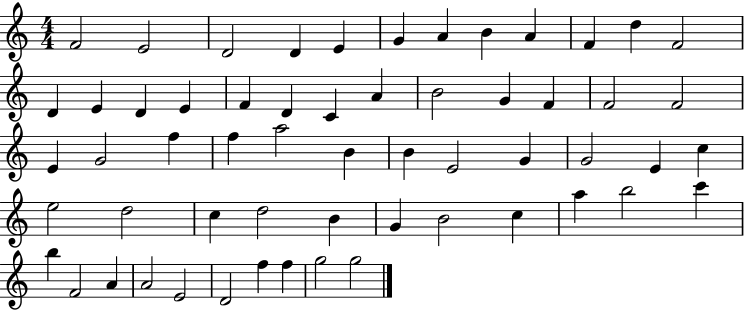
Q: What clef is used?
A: treble